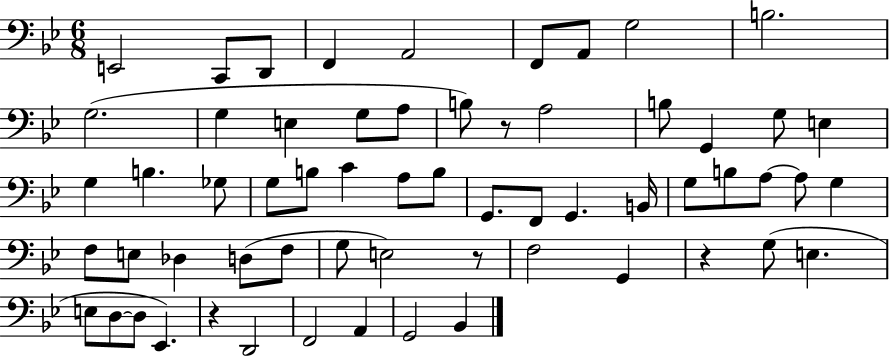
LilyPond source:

{
  \clef bass
  \numericTimeSignature
  \time 6/8
  \key bes \major
  e,2 c,8 d,8 | f,4 a,2 | f,8 a,8 g2 | b2. | \break g2.( | g4 e4 g8 a8 | b8) r8 a2 | b8 g,4 g8 e4 | \break g4 b4. ges8 | g8 b8 c'4 a8 b8 | g,8. f,8 g,4. b,16 | g8 b8 a8~ a8 g4 | \break f8 e8 des4 d8( f8 | g8 e2) r8 | f2 g,4 | r4 g8( e4. | \break e8 d8~ d8 ees,4.) | r4 d,2 | f,2 a,4 | g,2 bes,4 | \break \bar "|."
}